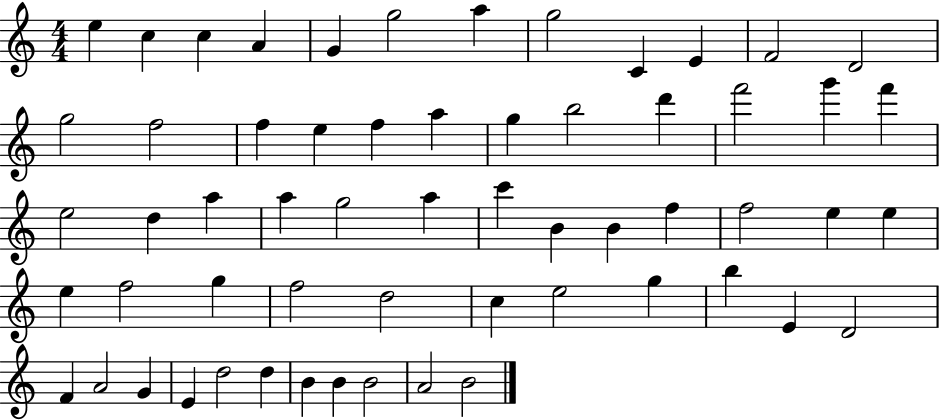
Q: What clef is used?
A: treble